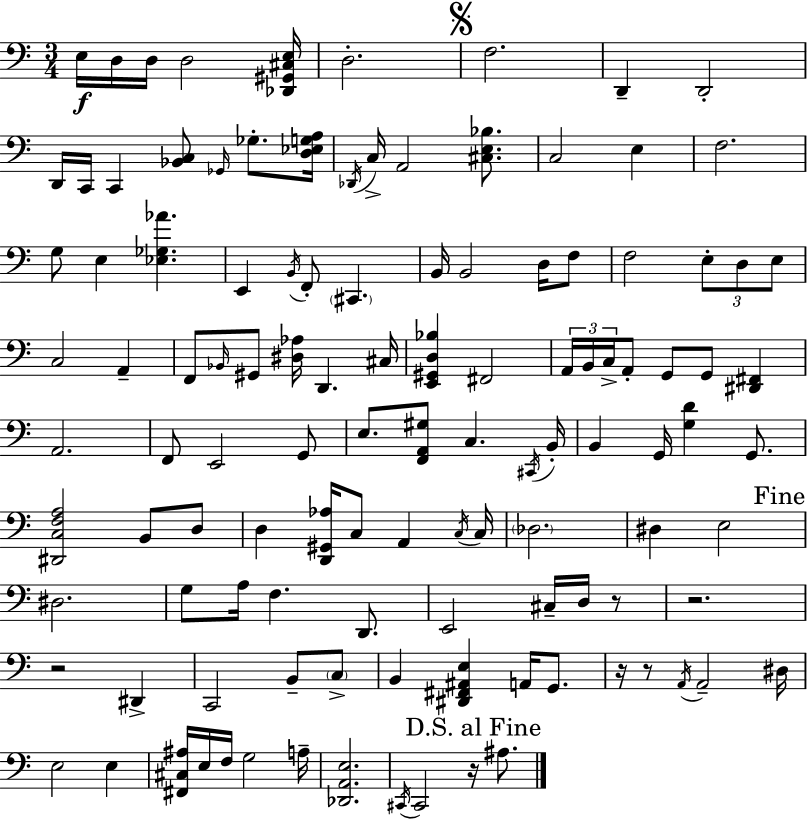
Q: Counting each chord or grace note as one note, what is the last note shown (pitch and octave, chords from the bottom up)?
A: A#3